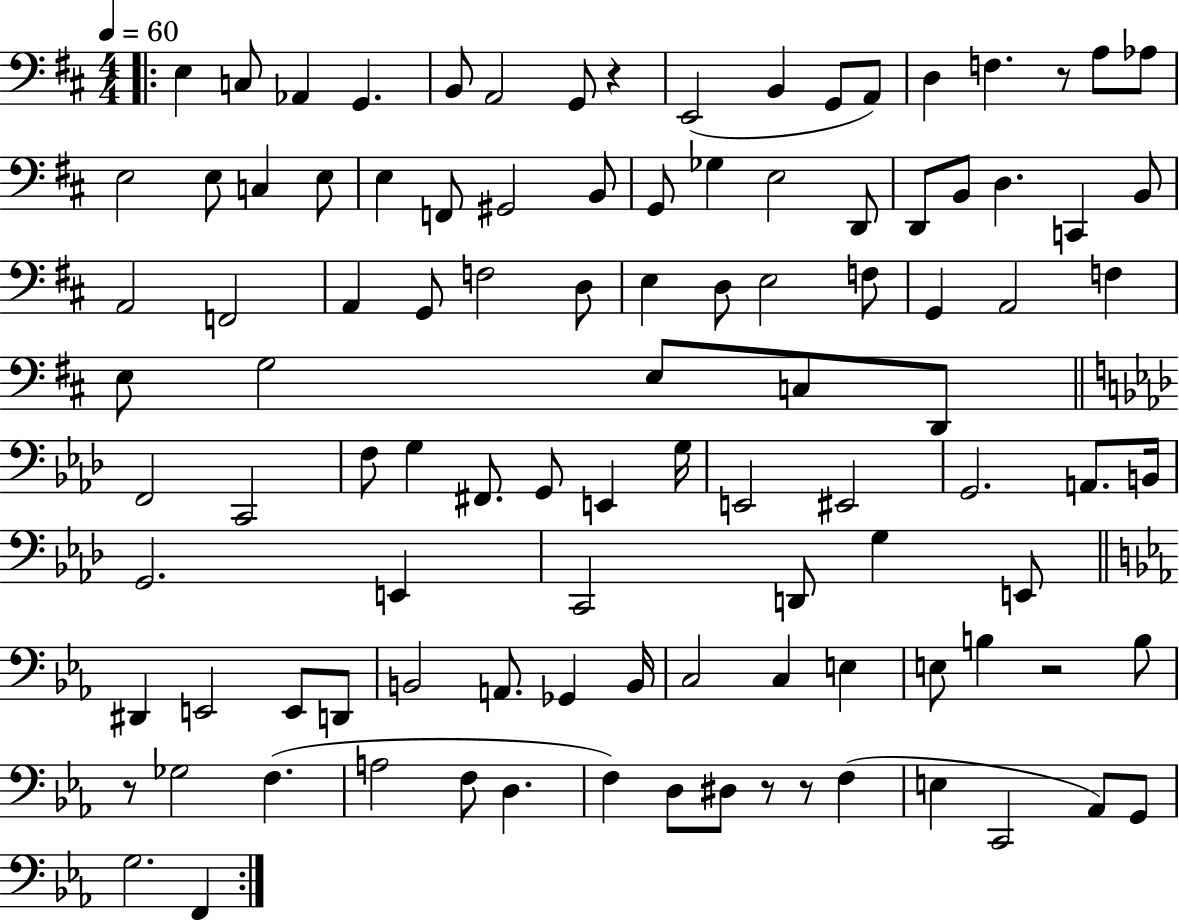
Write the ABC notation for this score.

X:1
T:
M:4/4
L:1/8
Q:1/4=60
K:D clef=bass
|: E,2 =C, _A,,2 G,,3 | B,, A,,4 G,, z2 | (E,,4 B,,2 G,, A,,) | D,2 =F,3 z A, _A, |
E,4 E, =C,2 E, | E,2 =F,, ^G,,4 B,, | G,, _G,2 E,4 D,, | D,, B,, D,3 =C,,2 B,, |
A,,4 =F,,4 | A,,2 G,, =F,4 D, | E,2 D, E,4 =F, | G,,2 A,,4 =F,2 |
E, G,4 E, =C, D,, ||
K:Ab clef=bass
F,,4 C,,4 | F, G,2 ^F,,3/2 G,, =E,,2 G,/2 | =E,,4 ^E,,4 | G,,6 =A,,3/2 =B,,/2 |
G,,6 =E,,2 | C,,4 =D,, G,2 =E,, ||
K:Cm clef=bass
^D,,2 =E,,4 =E,, =D,, | =B,,4 =A,,3/2 _G,,2 =B,,/2 | C,4 C,2 =E,2 | =E, =B,2 z4 =B, |
z _G,4 (F,3 | =A,4 F, D,3 | F,2) D, ^D, z z (F,2 | =E,2 C,,4 A,,) G,, |
G,6 F,,2 :|